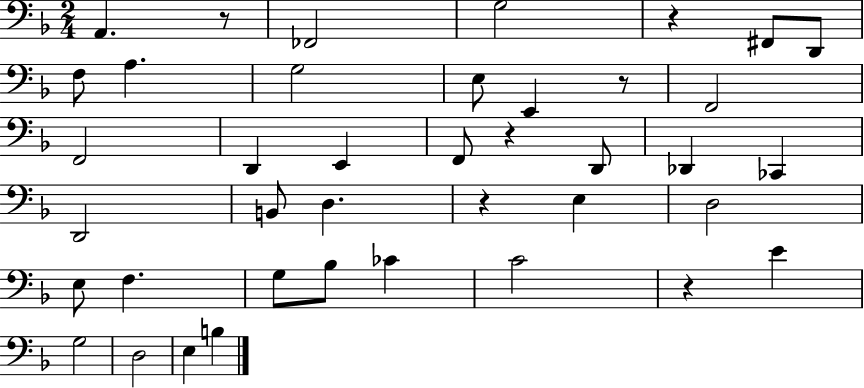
{
  \clef bass
  \numericTimeSignature
  \time 2/4
  \key f \major
  a,4. r8 | fes,2 | g2 | r4 fis,8 d,8 | \break f8 a4. | g2 | e8 e,4 r8 | f,2 | \break f,2 | d,4 e,4 | f,8 r4 d,8 | des,4 ces,4 | \break d,2 | b,8 d4. | r4 e4 | d2 | \break e8 f4. | g8 bes8 ces'4 | c'2 | r4 e'4 | \break g2 | d2 | e4 b4 | \bar "|."
}